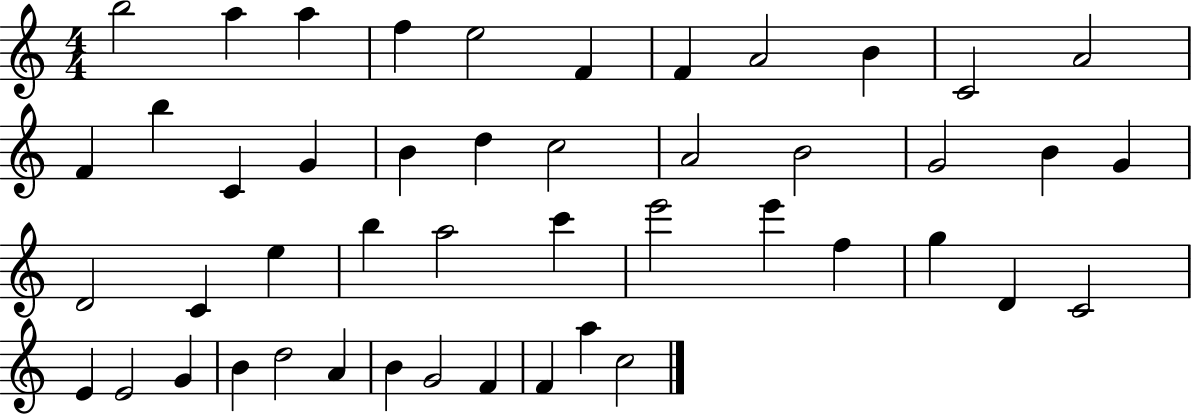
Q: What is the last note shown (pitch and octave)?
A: C5